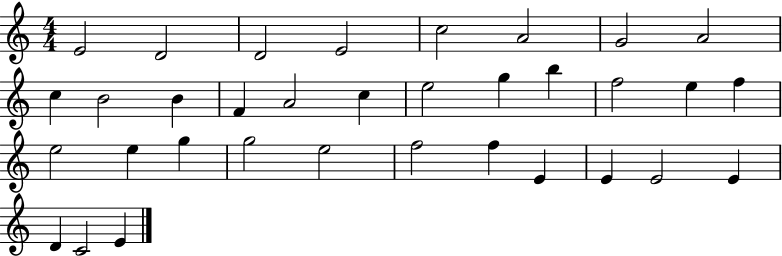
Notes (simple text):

E4/h D4/h D4/h E4/h C5/h A4/h G4/h A4/h C5/q B4/h B4/q F4/q A4/h C5/q E5/h G5/q B5/q F5/h E5/q F5/q E5/h E5/q G5/q G5/h E5/h F5/h F5/q E4/q E4/q E4/h E4/q D4/q C4/h E4/q